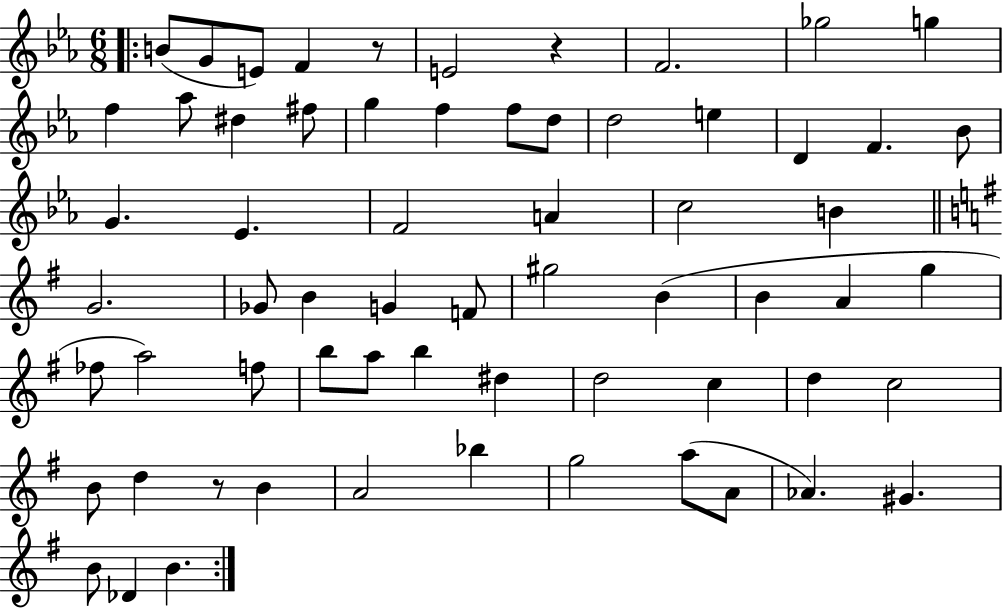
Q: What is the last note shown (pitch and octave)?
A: B4